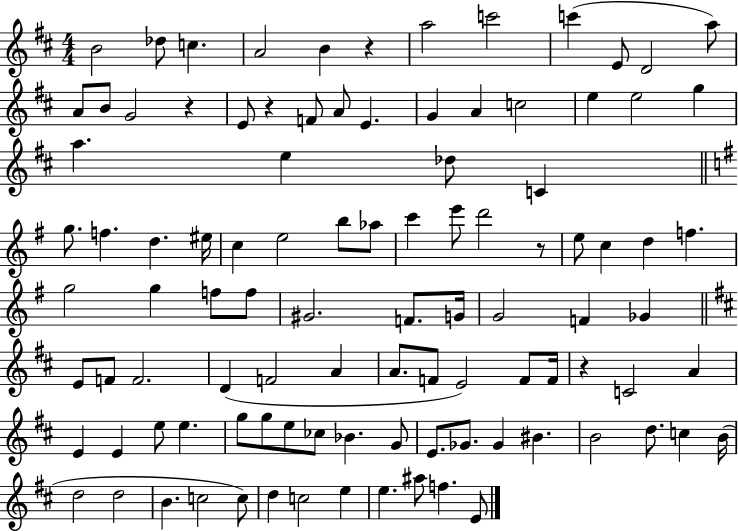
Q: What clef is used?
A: treble